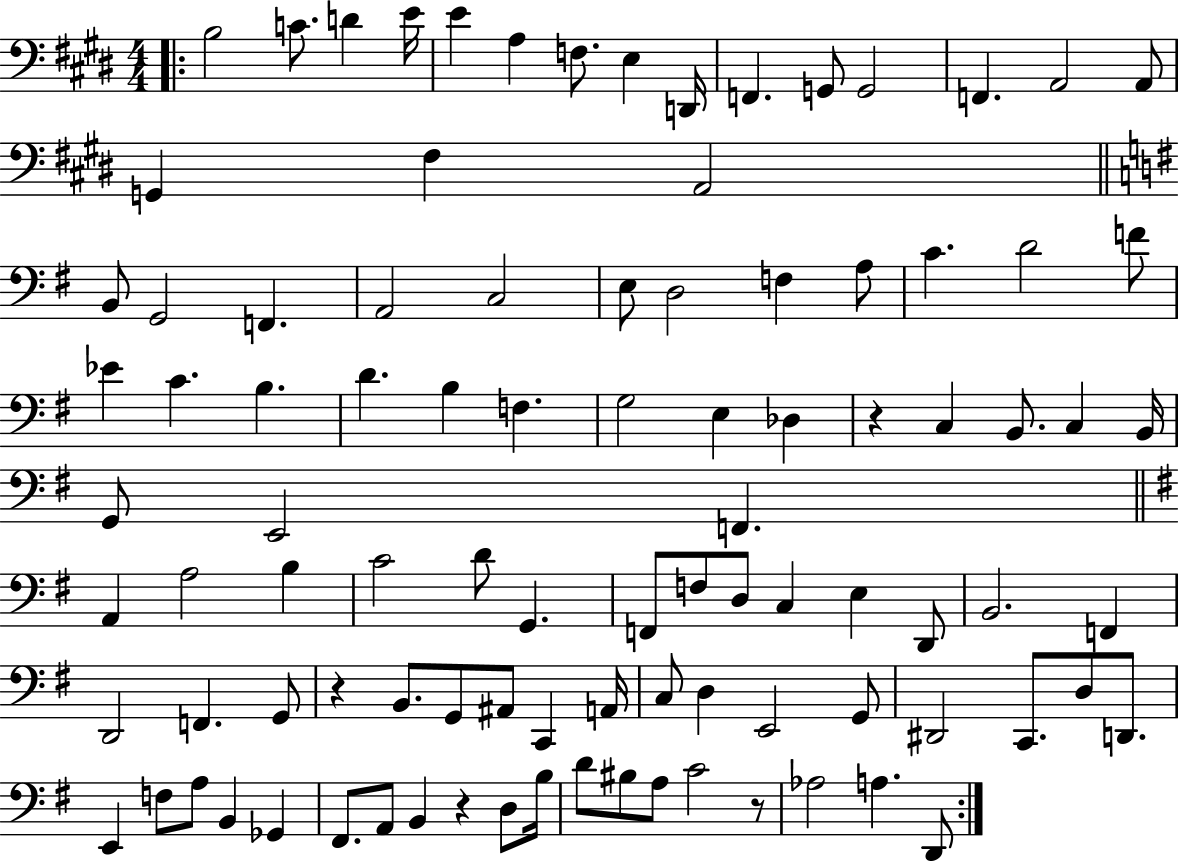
X:1
T:
M:4/4
L:1/8
K:E clef=bass
|: B,4 =C3/2 =D2 E/2 | E2 A,2 =F,3/2 E,2 =D,,/2 | =F,,3 =G,, =G,,4 | =F,,3 A,,4 A,, |
=G,,2 F,2 A,,4 ||
K:Em clef=bass
B,, G,,4 =F,,3 | A,,4 C,4 | E, D,4 =F,2 A, | C3 D4 =F |
_E2 C3 B,3 | D3 B,2 =F,3 | G,4 E,2 _D,2 | z2 C,2 B,,3/2 C,2 B,,/2 |
G,, E,,4 =F,,3 ||
K:G clef=bass
A,,2 A,4 B,2 | C4 D G,,3 | =F,, =F, D, C,2 E,2 D,, | B,,6 =F,,2 |
D,,4 =F,,3 G,, | z2 B,,3/2 G,, ^A,, C,,2 =A,,/2 | C, D,2 E,,4 G,, | ^D,,4 C,,3/2 =D, =D,,3/2 |
E,,2 =F, A, B,,2 _G,,2 | F,,3/2 A,, B,,2 z2 D, B,/2 | D ^B, A, C4 z | _A,4 =A,3 D,, :|